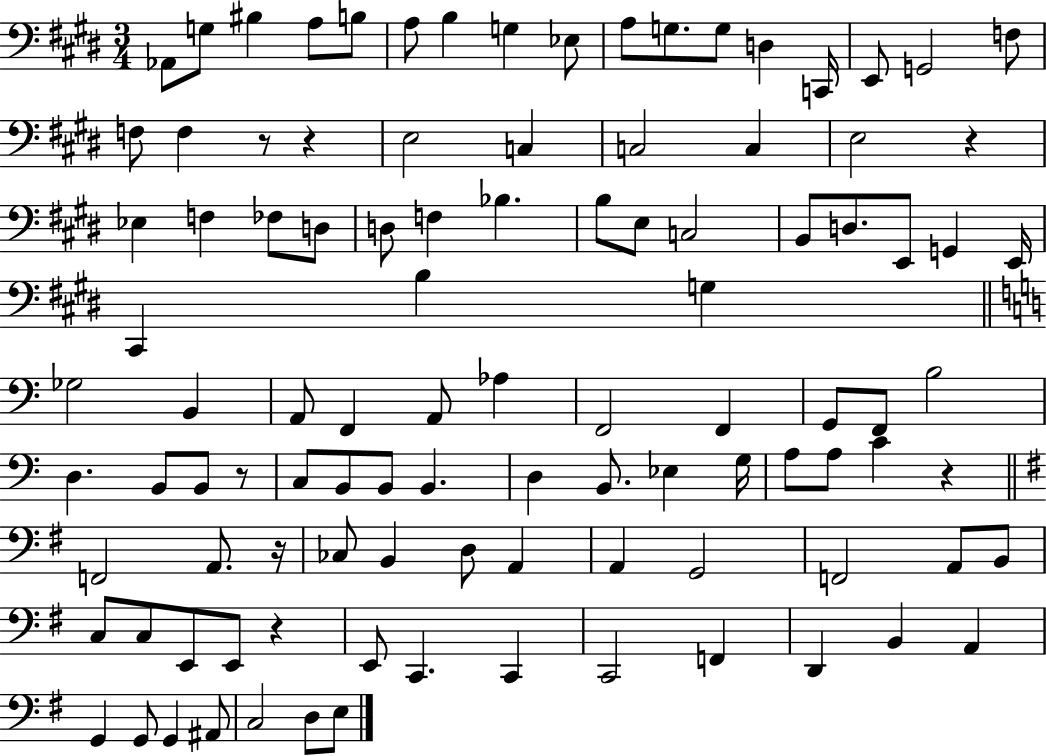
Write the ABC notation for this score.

X:1
T:
M:3/4
L:1/8
K:E clef=bass
_A,, =G, ^B,2 =A, =B, | A, B,2 =G,2 _E, | A, =G,3/2 =G, =D,2 =C,,/2 | E,, =G,,4 =F, |
=F, =F,2 z z2 | E,4 =C,2 | =C,4 =C,2 | E,4 z2 |
_E,2 =F,2 _F, =D, | =D, =F,2 _B,3 | B, E, =C,4 | B,, =D,3/2 E,, =G,,2 E,,/2 |
C,,2 B,2 =G,2 ||
K:Am clef=bass
_G,4 B,,2 | A,, F,,2 A,, _A,2 | F,,4 F,,2 | G,, F,, B,4 |
D,3 B,, B,, z | C, B,, B,, B,,3 | D,2 B,,3/2 _E,2 G,/2 | A, A, C2 z2 ||
K:G clef=bass
=F,,4 A,,3/2 z/2 | _C, B,,2 D, A,,2 | A,,2 G,,4 | =F,,4 A,, B,, |
C, C, E,, E,, z2 | E,, C,,3 C,,2 | C,,4 =F,,2 | D,,2 B,,2 A,,2 |
G,,2 G,, G,,2 ^A,, | C,4 D, E, |]